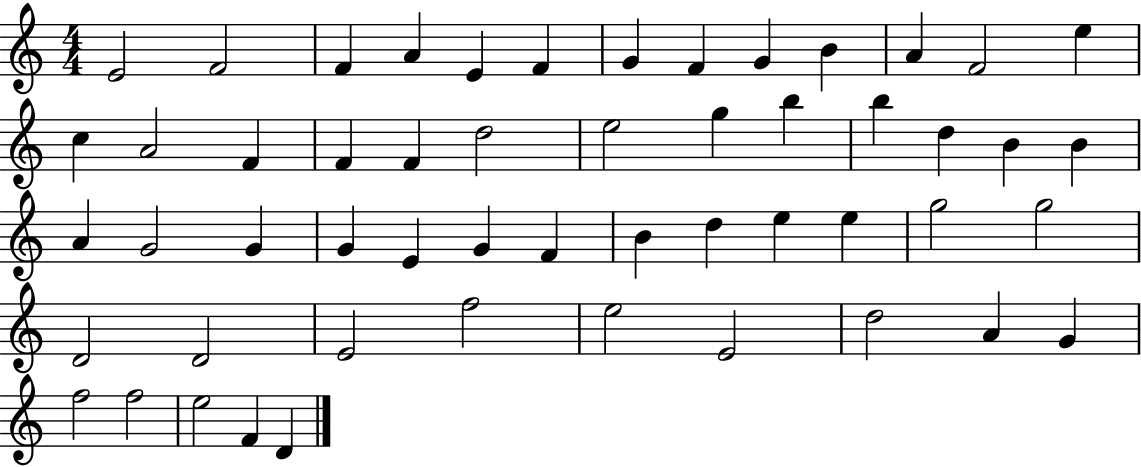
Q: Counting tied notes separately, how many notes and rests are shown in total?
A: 53